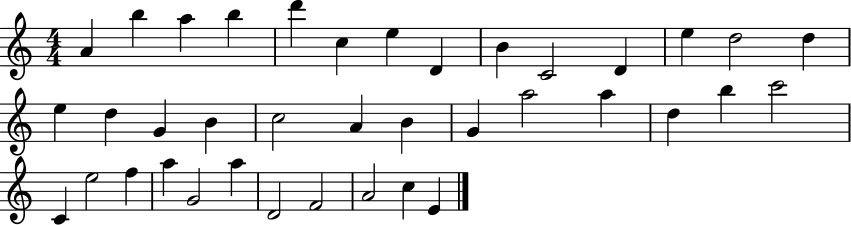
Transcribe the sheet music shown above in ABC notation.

X:1
T:
M:4/4
L:1/8
K:C
A2 b2 a2 b2 | d'2 c2 e2 D2 | B2 C4 D2 | e2 d4 d2 |
e2 d2 G2 B2 | c4 A2 B2 | G2 a4 a2 | d2 b2 c'4 |
C2 e4 f2 | a2 G4 a2 | D4 F4 | A4 c2 E2 |]